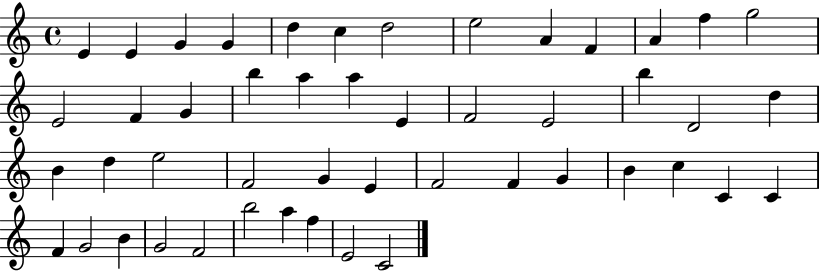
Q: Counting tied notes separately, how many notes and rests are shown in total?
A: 48